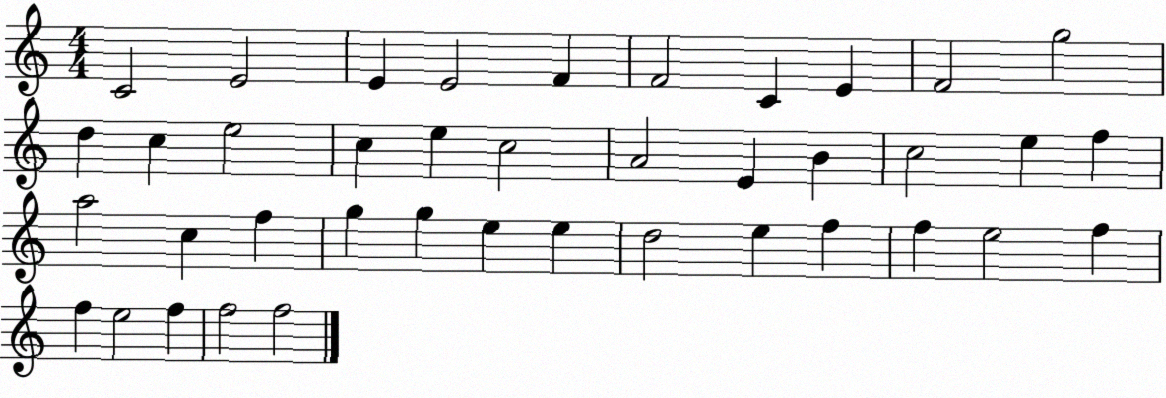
X:1
T:
M:4/4
L:1/8
K:C
C4 E4 | E2 E4 F2 | F4 C2 E2 | F4 g4 |
d2 c2 e4 | c2 e2 c4 | A4 E2 B2 | c4 e2 f2 |
a4 c2 f2 | g2 g2 e2 e2 | d4 e2 f2 | f2 e4 f2 |
f2 e4 f2 | f4 f4 |]